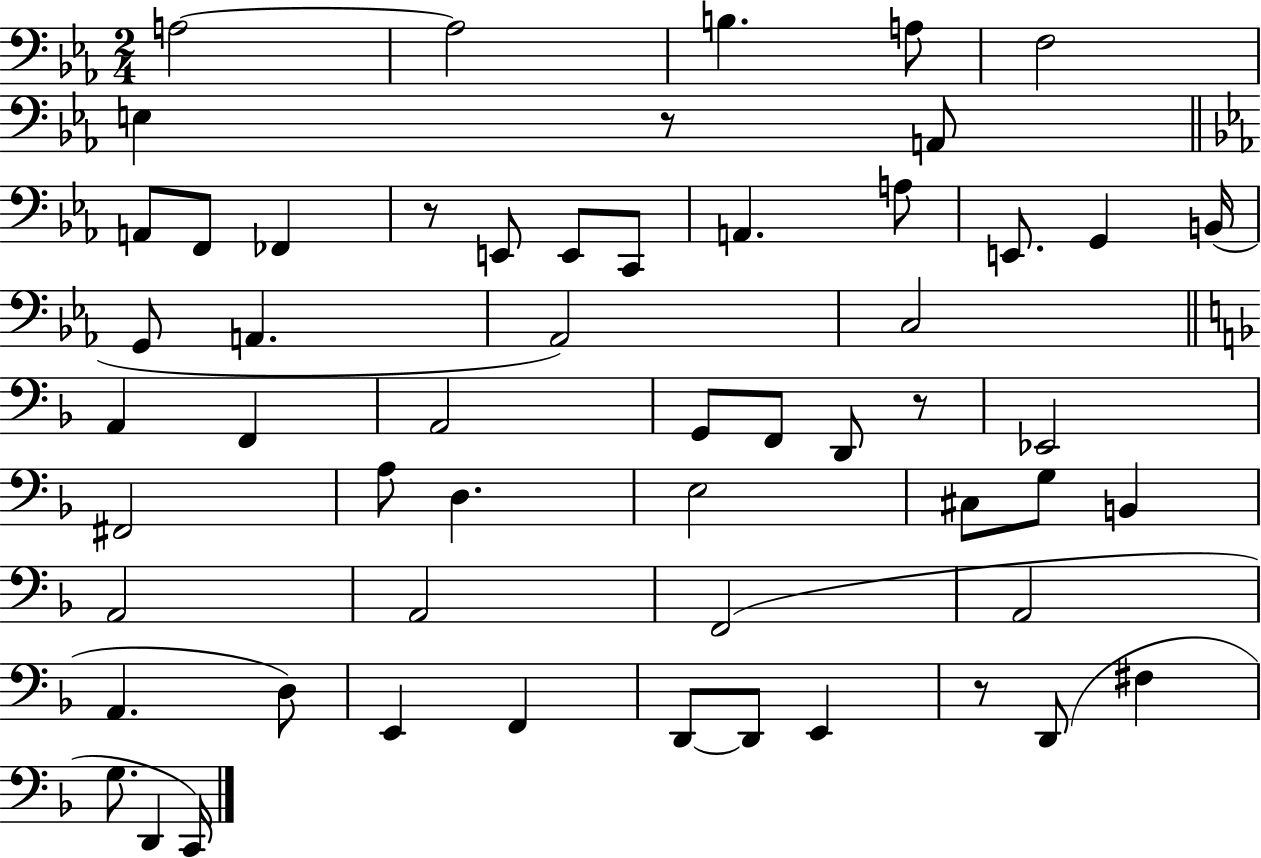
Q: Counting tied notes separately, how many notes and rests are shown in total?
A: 56